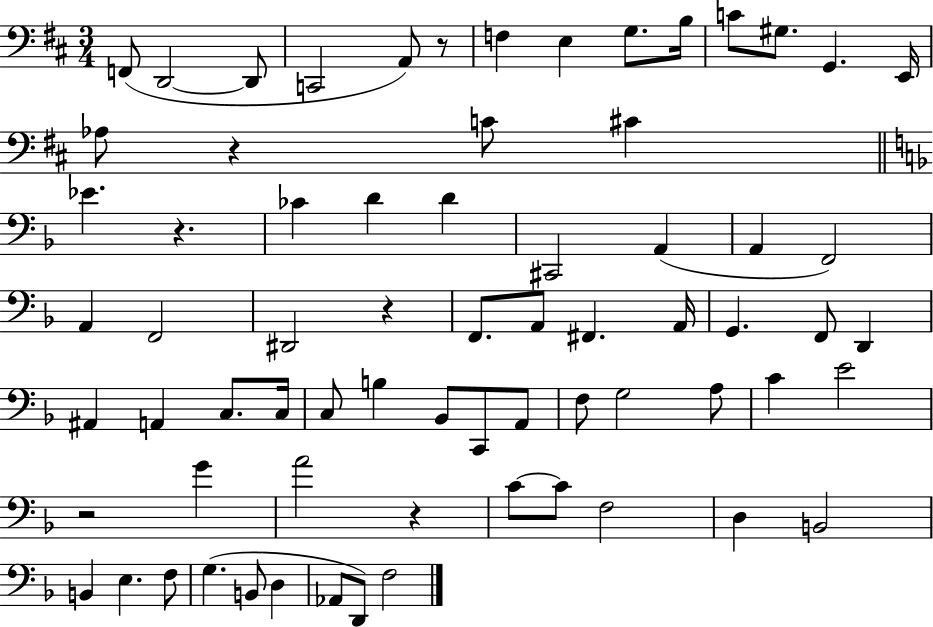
{
  \clef bass
  \numericTimeSignature
  \time 3/4
  \key d \major
  f,8( d,2~ d,8 | c,2 a,8) r8 | f4 e4 g8. b16 | c'8 gis8. g,4. e,16 | \break aes8 r4 c'8 cis'4 | \bar "||" \break \key d \minor ees'4. r4. | ces'4 d'4 d'4 | cis,2 a,4( | a,4 f,2) | \break a,4 f,2 | dis,2 r4 | f,8. a,8 fis,4. a,16 | g,4. f,8 d,4 | \break ais,4 a,4 c8. c16 | c8 b4 bes,8 c,8 a,8 | f8 g2 a8 | c'4 e'2 | \break r2 g'4 | a'2 r4 | c'8~ c'8 f2 | d4 b,2 | \break b,4 e4. f8 | g4.( b,8 d4 | aes,8 d,8) f2 | \bar "|."
}